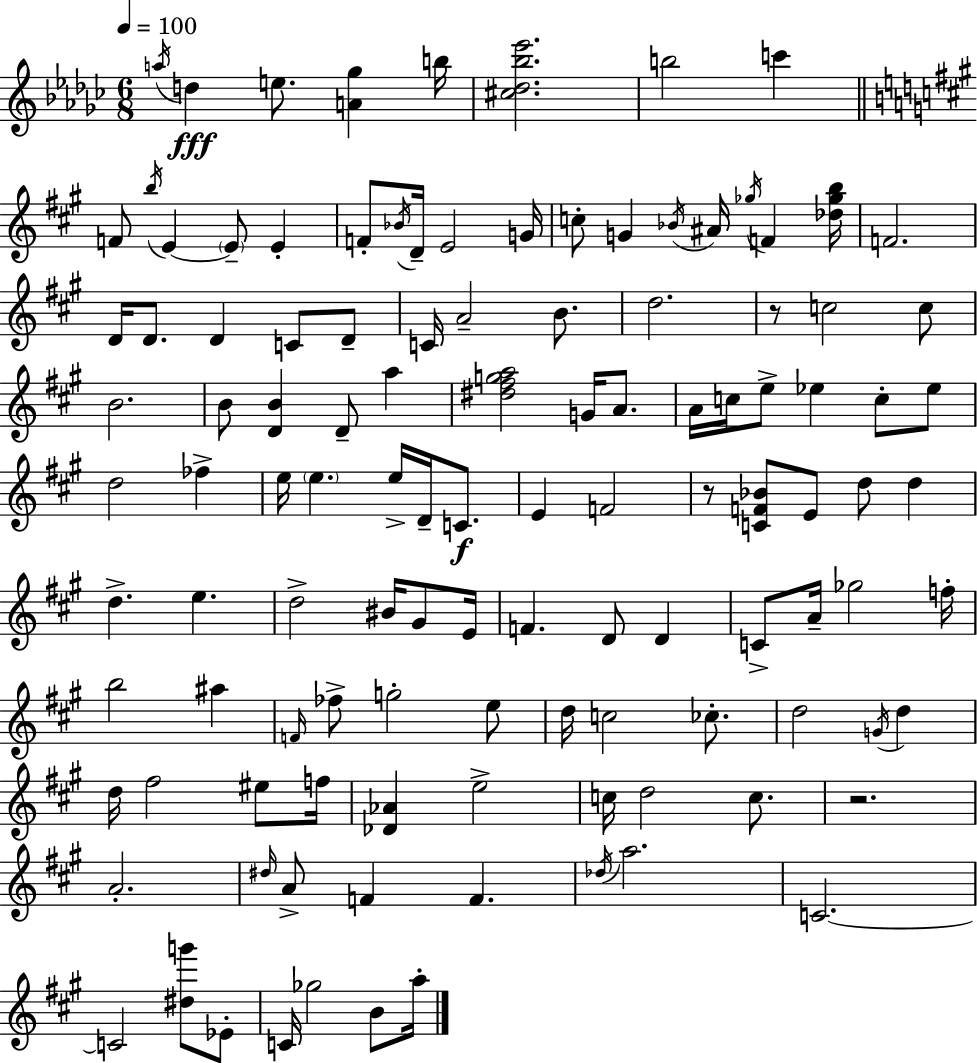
X:1
T:
M:6/8
L:1/8
Q:1/4=100
K:Ebm
{/=a/2} !fff!=d2 =e3/2 [=Ag]2 =b/2 | [^cdbe']6 | =b4 =c'2 ||
K:A
=F {/b/2} E2- !tenuto!E .E2 | .=F {/_B/2} !tenuto!D/2 E4 =G/2 | .=c =G2 {/_B/2} ^A/2 {/_g/2} =F2 [_d_g=b]/2 | =F6 |
D/2 D3/2 D2 =C !tenuto!D | =C/2 !tenuto!A4 B3/2 | d6 | z =c4 =c |
B6 | B [DB]2 !tenuto!D a2 | [^df=ga]4 =G/2 A3/2 | A/2 =c/2 !accent!e _e2 .=c _e |
d4 !accent!_f2 | e/2 e3 !accent!e/2 !tenuto!D/2 !f!=C3/2 | E2 =F4 | z [=C=F_B] E d d2 |
!accent!d3 e3 | !accent!d4 ^B/2 G E/2 | =F3 D D2 | !accent!=C !tenuto!A/2 _g4 .=f/2 |
b4 ^a2 | {=F/2} !accent!_f .=g4 e | d/2 =c4 ._c3/2 | d4 {/=G/2} d2 |
d/2 f4 ^e =f/2 | [_D_A]2 !accent!e4 | =c/2 d4 =c3/2 | z6 |
.A6 | {^d/2} !accent!A =F2 =F3 | {/_d/2} a6 | =C6- |
=C4 [^d=g'] ._E | =C/2 _g4 B .a/2 |]